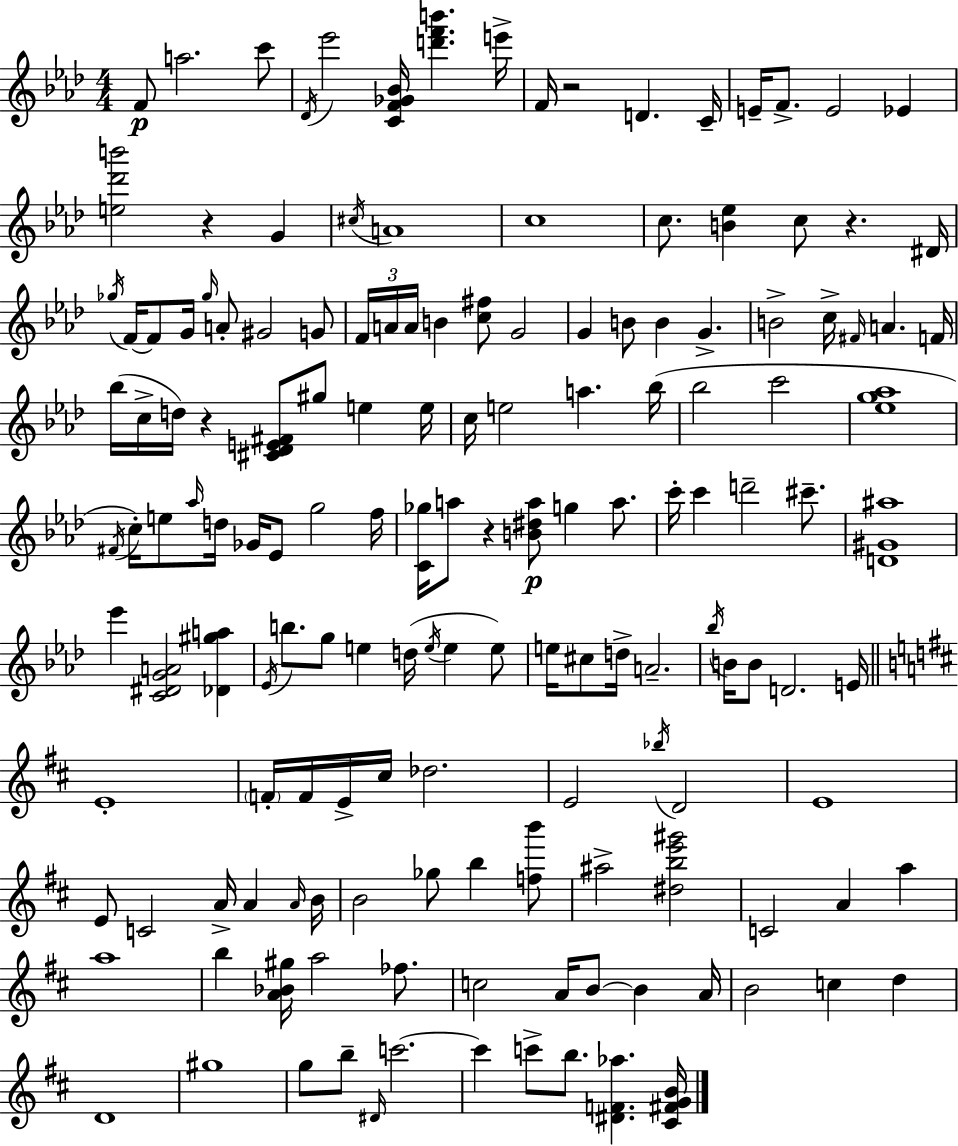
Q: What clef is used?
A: treble